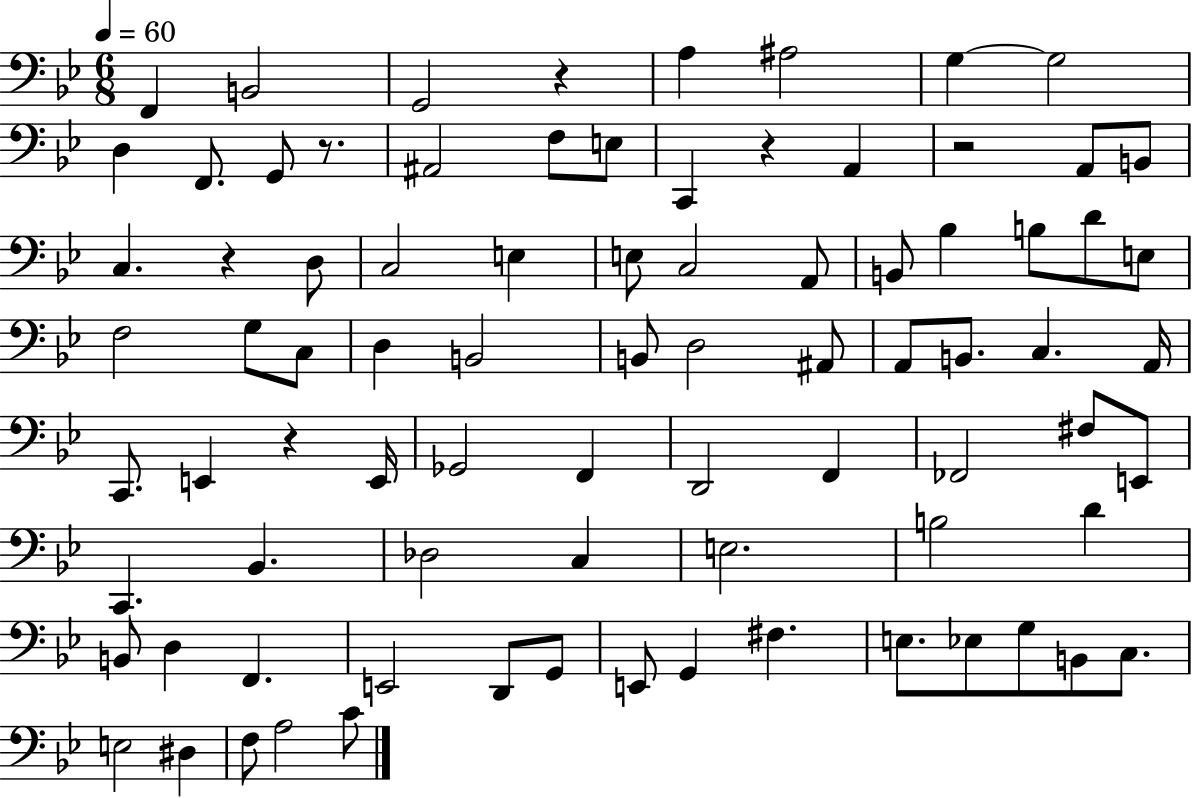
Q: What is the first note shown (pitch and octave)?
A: F2